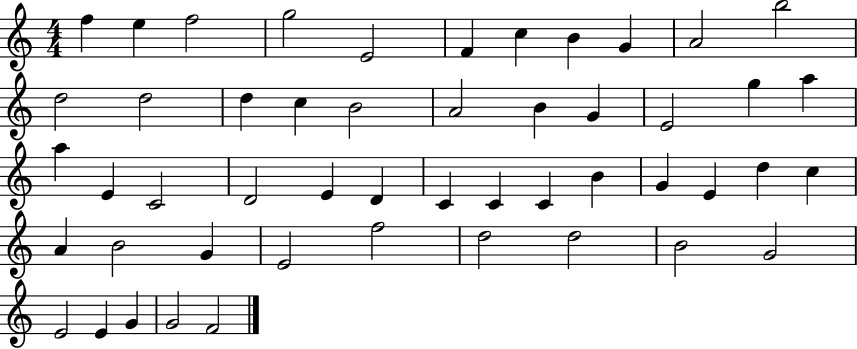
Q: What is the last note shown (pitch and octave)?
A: F4